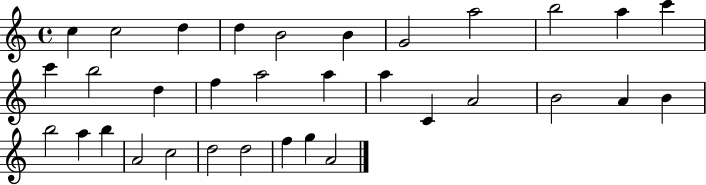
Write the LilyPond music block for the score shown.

{
  \clef treble
  \time 4/4
  \defaultTimeSignature
  \key c \major
  c''4 c''2 d''4 | d''4 b'2 b'4 | g'2 a''2 | b''2 a''4 c'''4 | \break c'''4 b''2 d''4 | f''4 a''2 a''4 | a''4 c'4 a'2 | b'2 a'4 b'4 | \break b''2 a''4 b''4 | a'2 c''2 | d''2 d''2 | f''4 g''4 a'2 | \break \bar "|."
}